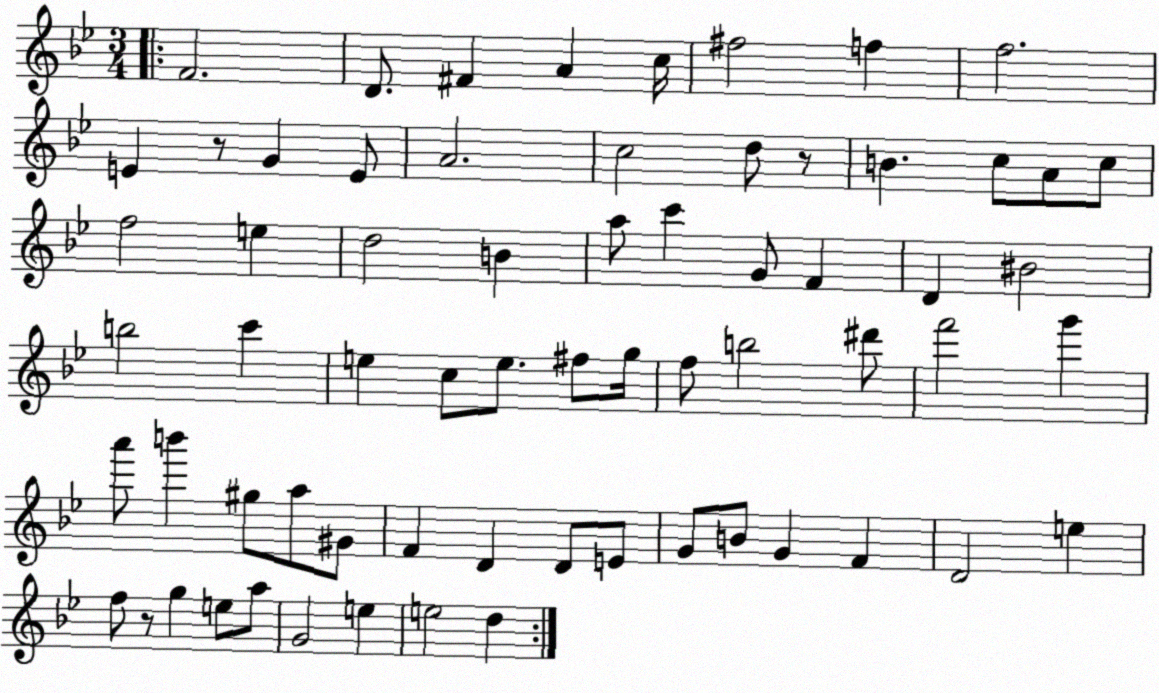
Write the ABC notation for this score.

X:1
T:
M:3/4
L:1/8
K:Bb
|: F6 | D3/2 ^F2 A2 c/2 | ^f4 =f2 | f6 |
=E2 z G2 =E | A6 | c4 d z | =B3 c A c |
f4 =e2 | d4 =B2 | a c'2 G F2 | D2 ^B4 |
=b4 c'2 | =e2 c =e3/2 ^f g/2 | f =b4 ^d' | f'4 g'2 |
a' =b'2 ^g a ^G | F2 D2 D =E | G =B G2 F2 | D4 =e2 |
f z g2 =e a | G4 =e2 | =e4 d2 :|